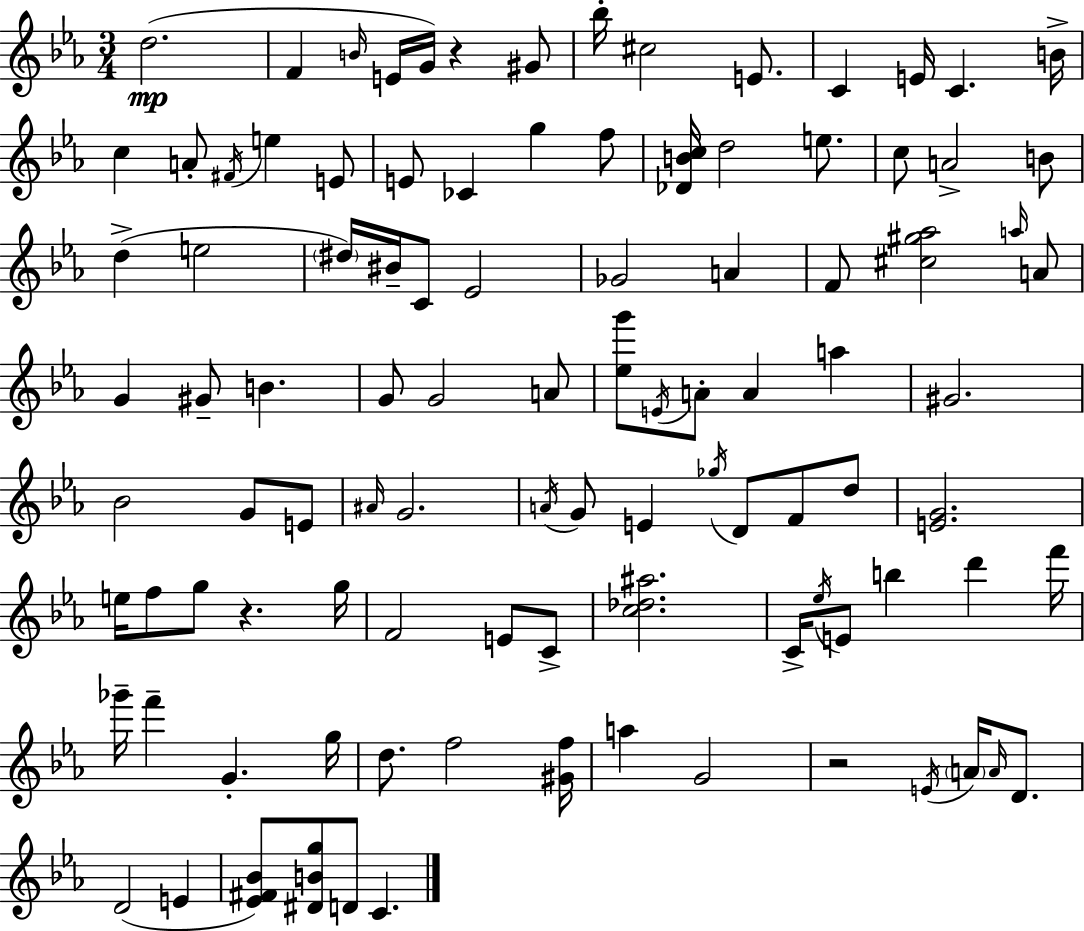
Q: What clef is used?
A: treble